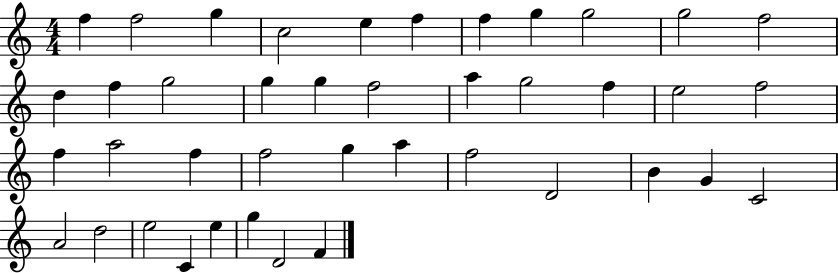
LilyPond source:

{
  \clef treble
  \numericTimeSignature
  \time 4/4
  \key c \major
  f''4 f''2 g''4 | c''2 e''4 f''4 | f''4 g''4 g''2 | g''2 f''2 | \break d''4 f''4 g''2 | g''4 g''4 f''2 | a''4 g''2 f''4 | e''2 f''2 | \break f''4 a''2 f''4 | f''2 g''4 a''4 | f''2 d'2 | b'4 g'4 c'2 | \break a'2 d''2 | e''2 c'4 e''4 | g''4 d'2 f'4 | \bar "|."
}